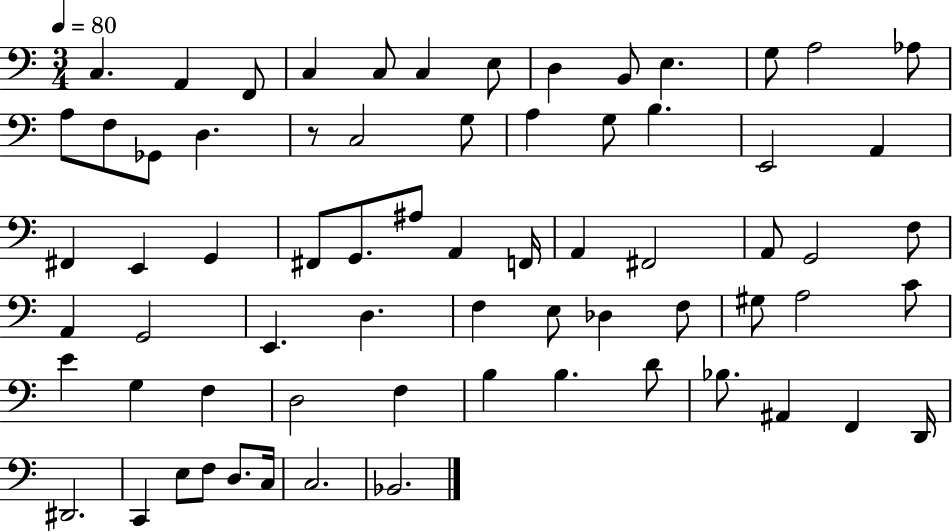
C3/q. A2/q F2/e C3/q C3/e C3/q E3/e D3/q B2/e E3/q. G3/e A3/h Ab3/e A3/e F3/e Gb2/e D3/q. R/e C3/h G3/e A3/q G3/e B3/q. E2/h A2/q F#2/q E2/q G2/q F#2/e G2/e. A#3/e A2/q F2/s A2/q F#2/h A2/e G2/h F3/e A2/q G2/h E2/q. D3/q. F3/q E3/e Db3/q F3/e G#3/e A3/h C4/e E4/q G3/q F3/q D3/h F3/q B3/q B3/q. D4/e Bb3/e. A#2/q F2/q D2/s D#2/h. C2/q E3/e F3/e D3/e. C3/s C3/h. Bb2/h.